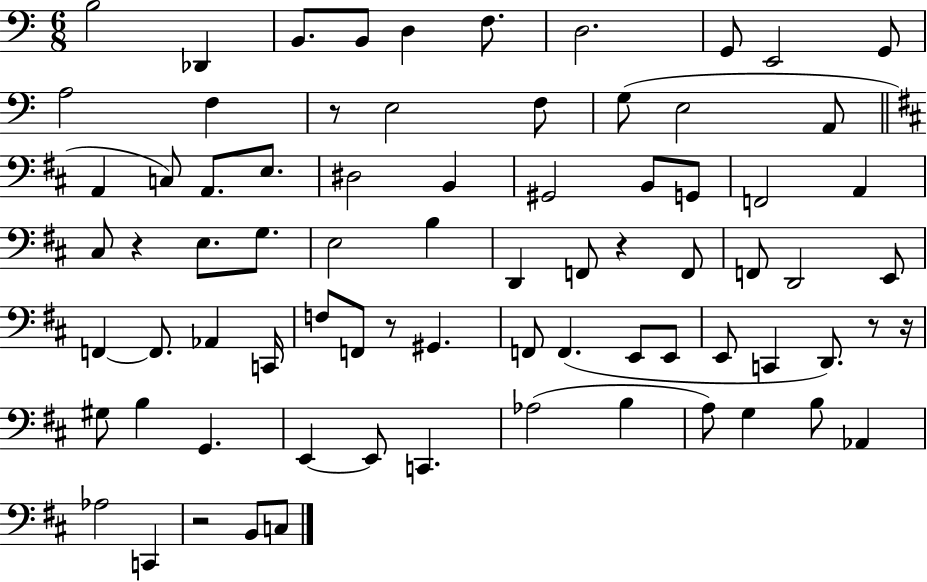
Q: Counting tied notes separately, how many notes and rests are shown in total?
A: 76